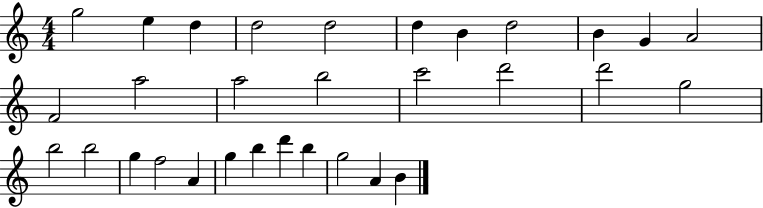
{
  \clef treble
  \numericTimeSignature
  \time 4/4
  \key c \major
  g''2 e''4 d''4 | d''2 d''2 | d''4 b'4 d''2 | b'4 g'4 a'2 | \break f'2 a''2 | a''2 b''2 | c'''2 d'''2 | d'''2 g''2 | \break b''2 b''2 | g''4 f''2 a'4 | g''4 b''4 d'''4 b''4 | g''2 a'4 b'4 | \break \bar "|."
}